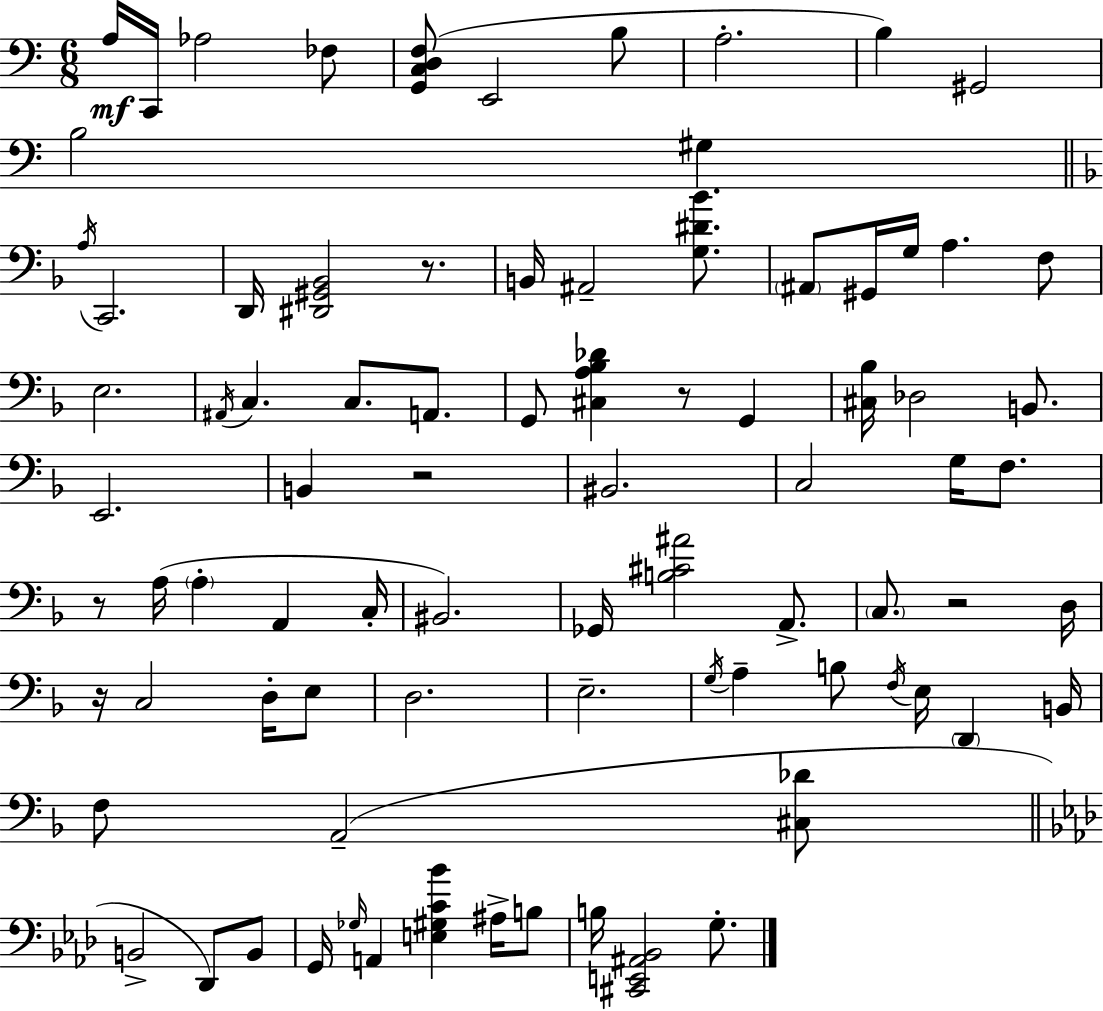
A3/s C2/s Ab3/h Fb3/e [G2,C3,D3,F3]/e E2/h B3/e A3/h. B3/q G#2/h B3/h G#3/q {A3/s} C2/h. D2/s [D#2,G#2,Bb2]/h R/e. B2/s A#2/h [G3,D#4,Bb4]/e. A#2/e G#2/s G3/s A3/q. F3/e E3/h. {A#2/s} C3/q. C3/e. A2/e. G2/e [C#3,A3,Bb3,Db4]/q R/e G2/q [C#3,Bb3]/s Db3/h B2/e. E2/h. B2/q R/h B#2/h. C3/h G3/s F3/e. R/e A3/s A3/q A2/q C3/s B#2/h. Gb2/s [B3,C#4,A#4]/h A2/e. C3/e. R/h D3/s R/s C3/h D3/s E3/e D3/h. E3/h. {G3/s} A3/q B3/e {F3/s} E3/s D2/q B2/s F3/e A2/h [C#3,Db4]/e B2/h Db2/e B2/e G2/s {Gb3/s} A2/q [E3,G#3,C4,Bb4]/q A#3/s B3/e B3/s [C#2,E2,A#2,Bb2]/h G3/e.